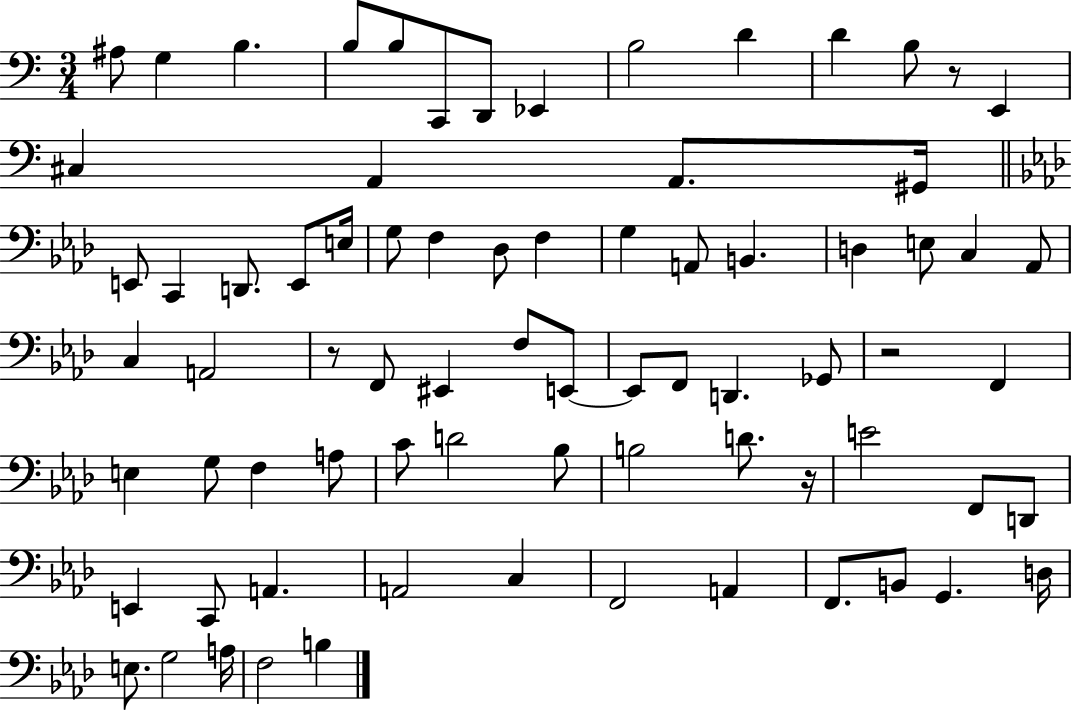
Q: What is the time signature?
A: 3/4